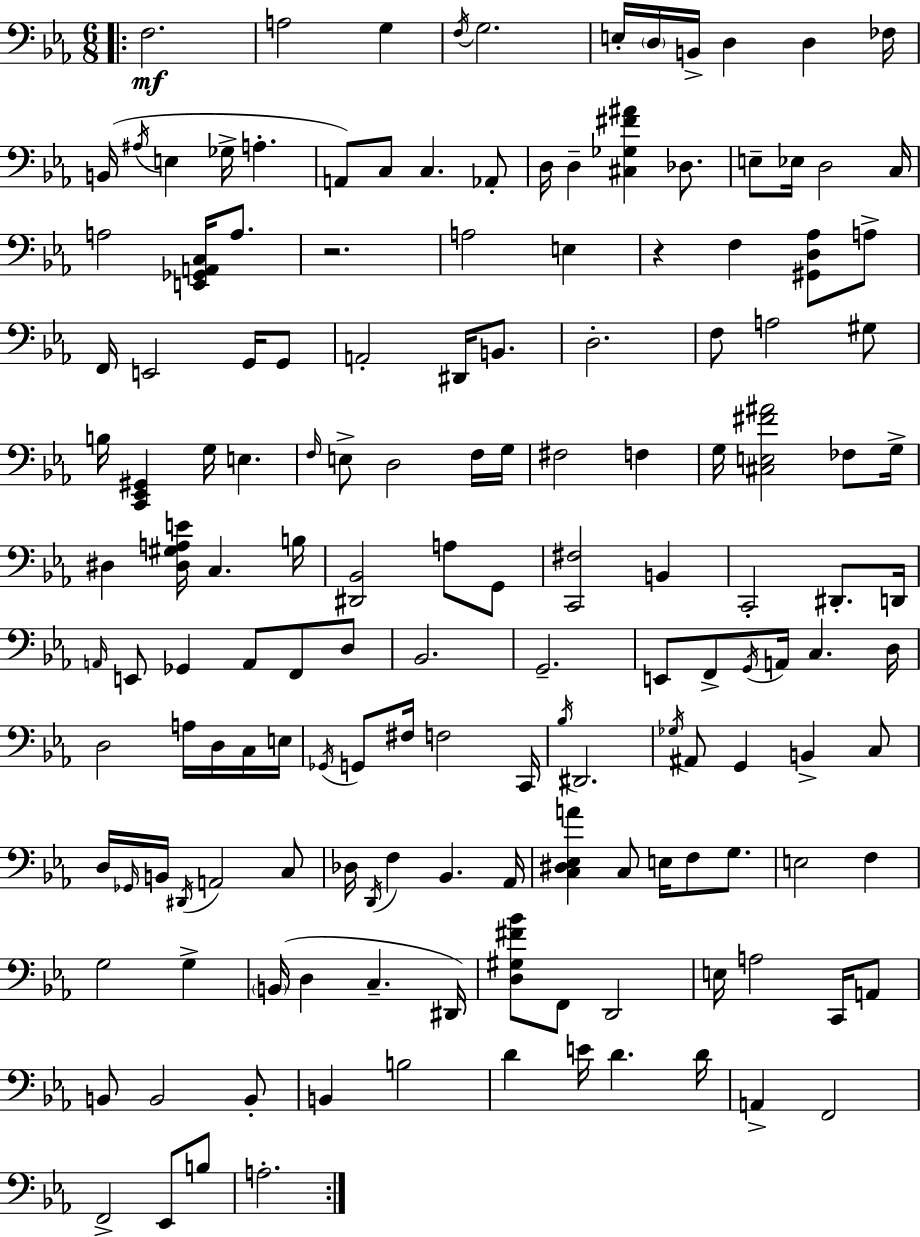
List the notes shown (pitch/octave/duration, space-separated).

F3/h. A3/h G3/q {F3/s} G3/h. E3/s D3/s B2/s D3/q D3/q Fb3/s B2/s {A#3/s} E3/q Gb3/s A3/q. A2/e C3/e C3/q. Ab2/e D3/s D3/q [C#3,Gb3,F#4,A#4]/q Db3/e. E3/e Eb3/s D3/h C3/s A3/h [E2,Gb2,A2,C3]/s A3/e. R/h. A3/h E3/q R/q F3/q [G#2,D3,Ab3]/e A3/e F2/s E2/h G2/s G2/e A2/h D#2/s B2/e. D3/h. F3/e A3/h G#3/e B3/s [C2,Eb2,G#2]/q G3/s E3/q. {F3/s} E3/e D3/h F3/s G3/s F#3/h F3/q G3/s [C#3,E3,F#4,A#4]/h Fb3/e G3/s D#3/q [D#3,G#3,A3,E4]/s C3/q. B3/s [D#2,Bb2]/h A3/e G2/e [C2,F#3]/h B2/q C2/h D#2/e. D2/s {A2/s} E2/e Gb2/q A2/e F2/e D3/e Bb2/h. G2/h. E2/e F2/e {G2/s} A2/s C3/q. D3/s D3/h A3/s D3/s C3/s E3/s {Gb2/s} G2/e F#3/s F3/h C2/s {Bb3/s} D#2/h. {Gb3/s} A#2/e G2/q B2/q C3/e D3/s {Gb2/s} B2/s {D#2/s} A2/h C3/e Db3/s {D2/s} F3/q Bb2/q. Ab2/s [C3,D#3,Eb3,A4]/q C3/e E3/s F3/e G3/e. E3/h F3/q G3/h G3/q B2/s D3/q C3/q. D#2/s [D3,G#3,F#4,Bb4]/e F2/e D2/h E3/s A3/h C2/s A2/e B2/e B2/h B2/e B2/q B3/h D4/q E4/s D4/q. D4/s A2/q F2/h F2/h Eb2/e B3/e A3/h.